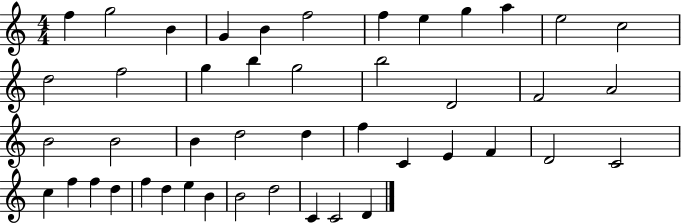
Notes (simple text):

F5/q G5/h B4/q G4/q B4/q F5/h F5/q E5/q G5/q A5/q E5/h C5/h D5/h F5/h G5/q B5/q G5/h B5/h D4/h F4/h A4/h B4/h B4/h B4/q D5/h D5/q F5/q C4/q E4/q F4/q D4/h C4/h C5/q F5/q F5/q D5/q F5/q D5/q E5/q B4/q B4/h D5/h C4/q C4/h D4/q